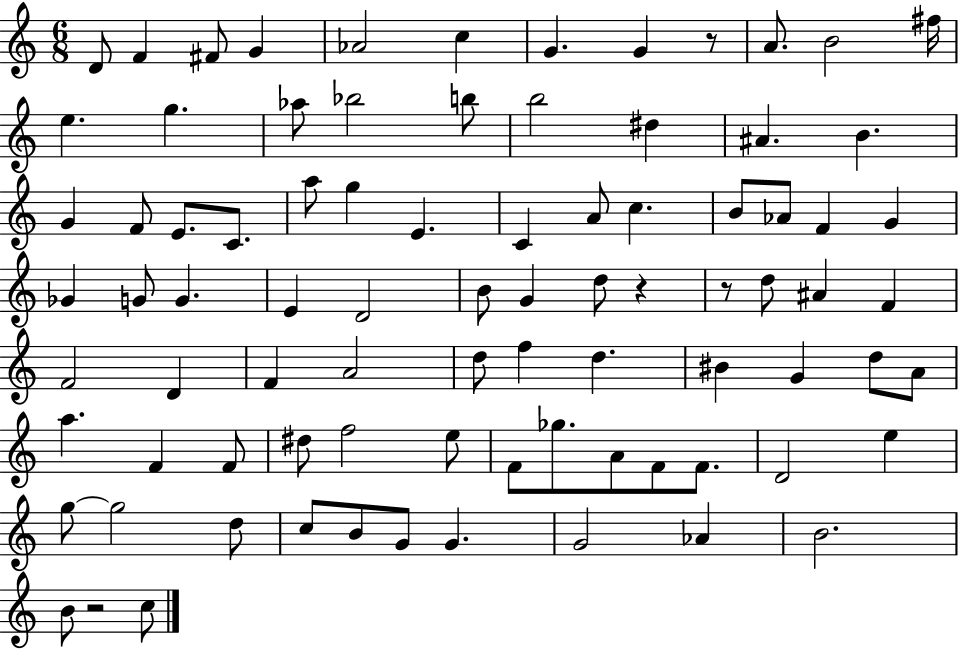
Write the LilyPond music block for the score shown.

{
  \clef treble
  \numericTimeSignature
  \time 6/8
  \key c \major
  d'8 f'4 fis'8 g'4 | aes'2 c''4 | g'4. g'4 r8 | a'8. b'2 fis''16 | \break e''4. g''4. | aes''8 bes''2 b''8 | b''2 dis''4 | ais'4. b'4. | \break g'4 f'8 e'8. c'8. | a''8 g''4 e'4. | c'4 a'8 c''4. | b'8 aes'8 f'4 g'4 | \break ges'4 g'8 g'4. | e'4 d'2 | b'8 g'4 d''8 r4 | r8 d''8 ais'4 f'4 | \break f'2 d'4 | f'4 a'2 | d''8 f''4 d''4. | bis'4 g'4 d''8 a'8 | \break a''4. f'4 f'8 | dis''8 f''2 e''8 | f'8 ges''8. a'8 f'8 f'8. | d'2 e''4 | \break g''8~ g''2 d''8 | c''8 b'8 g'8 g'4. | g'2 aes'4 | b'2. | \break b'8 r2 c''8 | \bar "|."
}